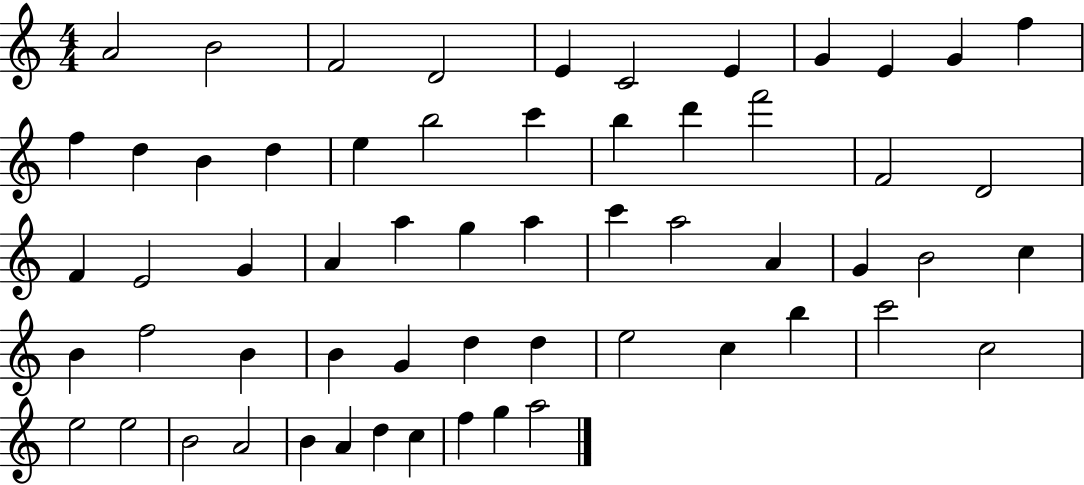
X:1
T:
M:4/4
L:1/8
K:C
A4 B4 | F4 D4 | E2 C4 E2 | G2 E2 G2 f2 |
f2 d2 B2 d2 | e2 b4 c'2 | b2 d'2 f'4 | F4 D4 |
F2 E4 G2 | A2 a2 g2 a2 | c'2 a4 A2 | G2 B4 c2 |
B2 f4 B2 | B2 G2 d2 d2 | e4 c2 b2 | c'4 c4 |
e4 e4 | B4 A4 | B2 A2 d2 c2 | f2 g2 a4 |]